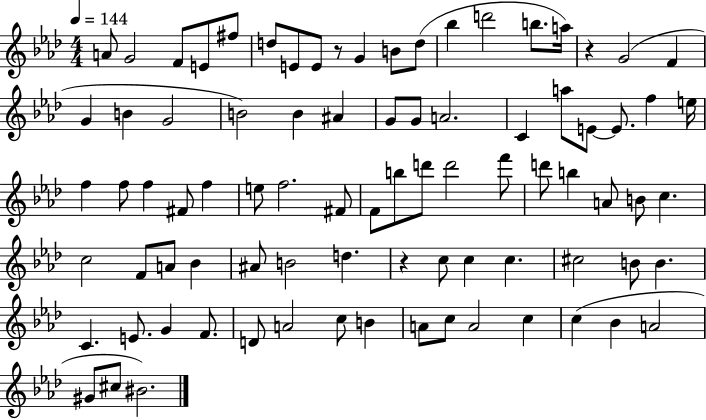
{
  \clef treble
  \numericTimeSignature
  \time 4/4
  \key aes \major
  \tempo 4 = 144
  a'8 g'2 f'8 e'8 fis''8 | d''8 e'8 e'8 r8 g'4 b'8 d''8( | bes''4 d'''2 b''8. a''16) | r4 g'2( f'4 | \break g'4 b'4 g'2 | b'2) b'4 ais'4 | g'8 g'8 a'2. | c'4 a''8 e'8~ e'8. f''4 e''16 | \break f''4 f''8 f''4 fis'8 f''4 | e''8 f''2. fis'8 | f'8 b''8 d'''8 d'''2 f'''8 | d'''8 b''4 a'8 b'8 c''4. | \break c''2 f'8 a'8 bes'4 | ais'8 b'2 d''4. | r4 c''8 c''4 c''4. | cis''2 b'8 b'4. | \break c'4. e'8. g'4 f'8. | d'8 a'2 c''8 b'4 | a'8 c''8 a'2 c''4 | c''4( bes'4 a'2 | \break gis'8 cis''8 bis'2.) | \bar "|."
}